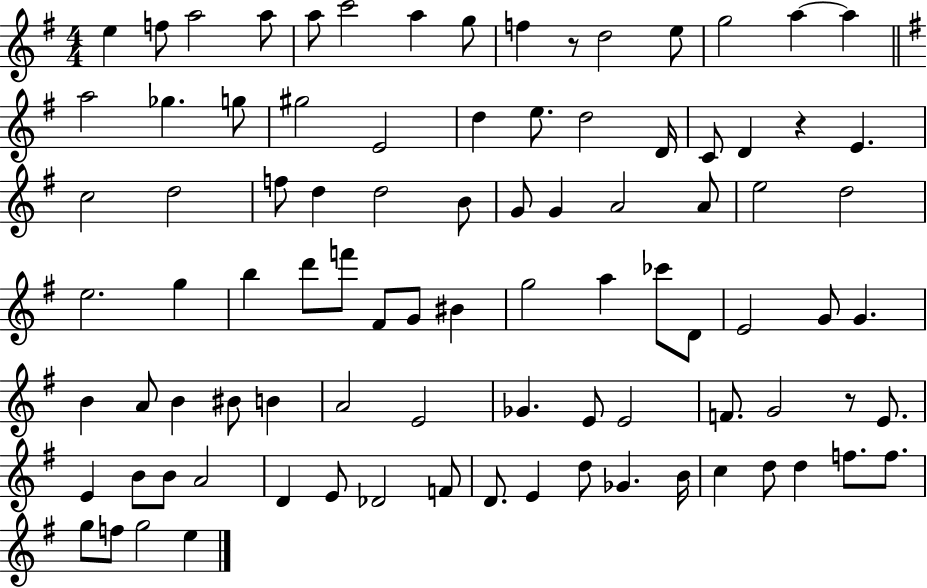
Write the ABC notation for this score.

X:1
T:
M:4/4
L:1/8
K:G
e2 =f a4 a | a c'4 a2 g | =f2 z d4 e | g4 a2- a2 ||
K:Em
a4 _g3 =g | ^g4 E4 | d2 e3/2 d4 D/2 | C D2 z2 E3 |
c4 d4 | =f d2 d4 B | G G2 A4 A | e4 d4 |
e6 g2 | b2 d' =f' ^F G ^B2 | g4 a2 _c' D | E4 G G3 |
B2 A B2 ^B =B2 | A4 E4 | _G3 E E4 | =F3/2 G4 z E3/2 |
E2 B B A4 | D2 E _D4 =F | D3/2 E2 d _G3 B/2 | c2 d d2 =f3/2 =f3/2 |
g =f g4 e2 |]